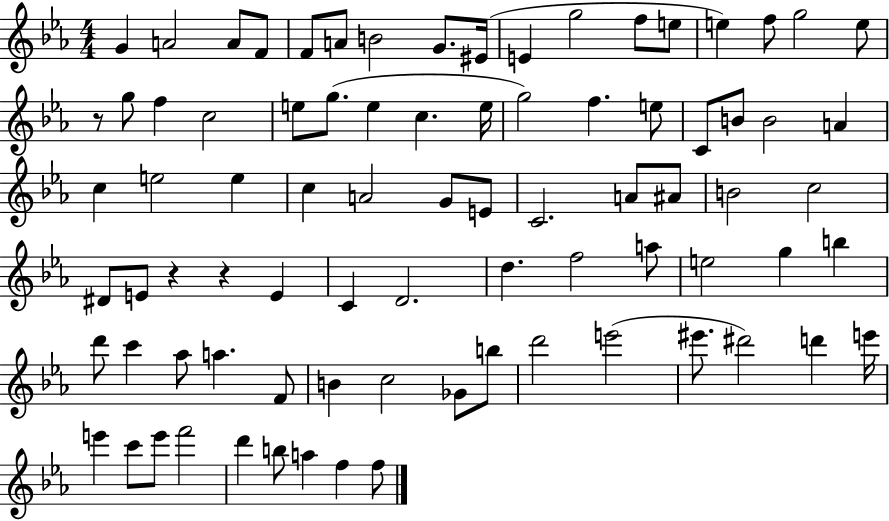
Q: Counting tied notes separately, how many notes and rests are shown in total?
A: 82